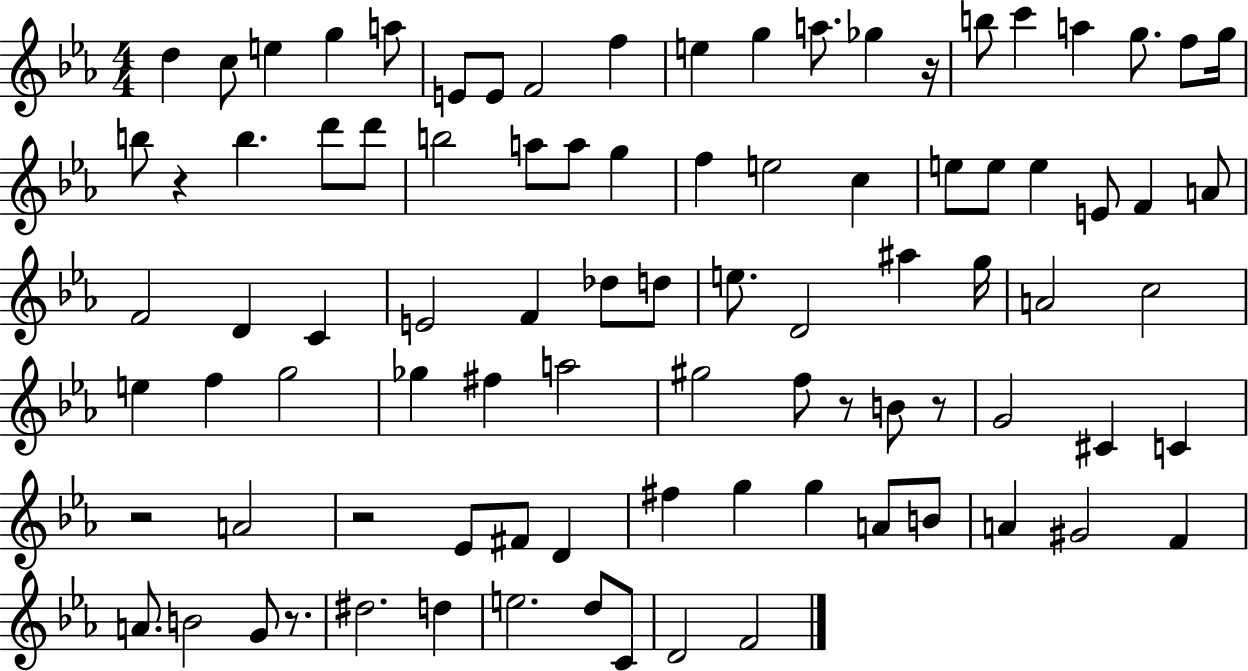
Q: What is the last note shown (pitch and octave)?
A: F4